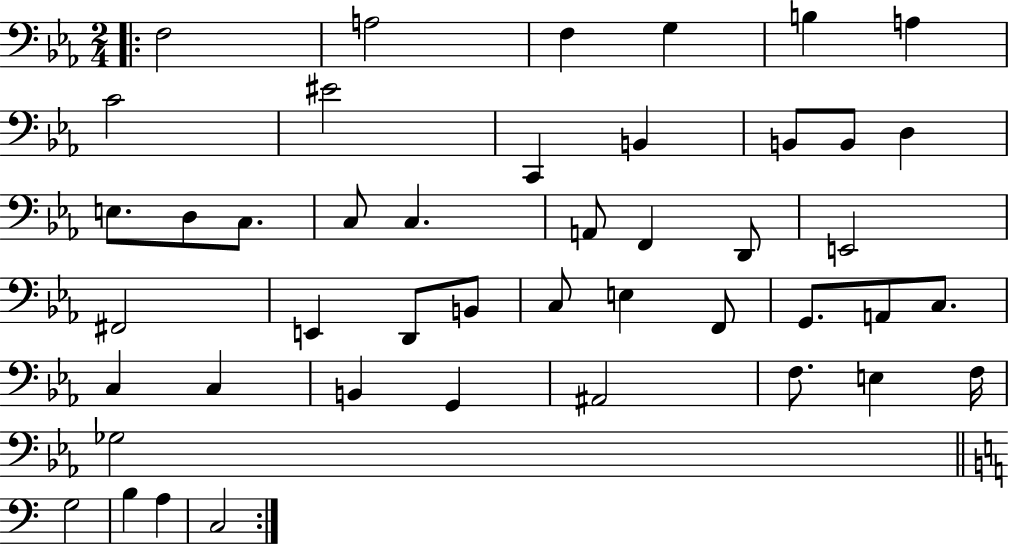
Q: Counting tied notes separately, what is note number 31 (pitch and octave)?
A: A2